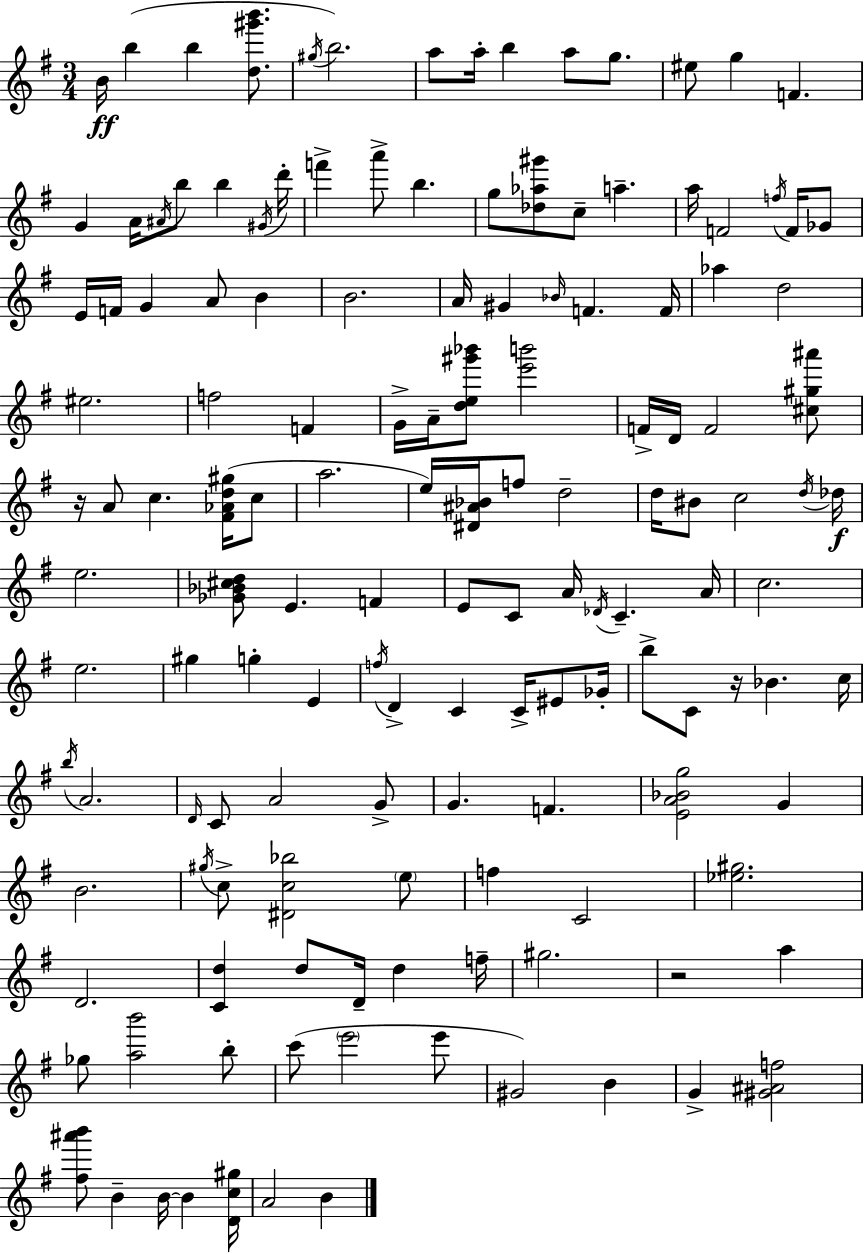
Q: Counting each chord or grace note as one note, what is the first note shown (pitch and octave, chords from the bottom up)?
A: B4